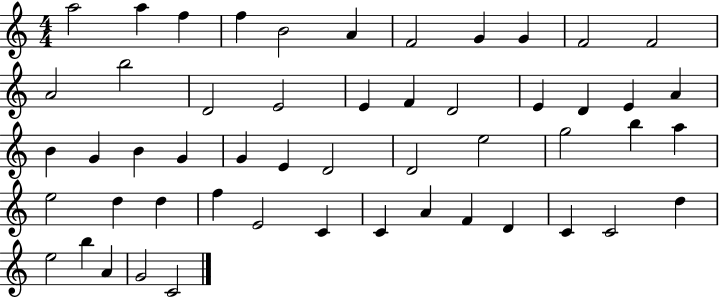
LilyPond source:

{
  \clef treble
  \numericTimeSignature
  \time 4/4
  \key c \major
  a''2 a''4 f''4 | f''4 b'2 a'4 | f'2 g'4 g'4 | f'2 f'2 | \break a'2 b''2 | d'2 e'2 | e'4 f'4 d'2 | e'4 d'4 e'4 a'4 | \break b'4 g'4 b'4 g'4 | g'4 e'4 d'2 | d'2 e''2 | g''2 b''4 a''4 | \break e''2 d''4 d''4 | f''4 e'2 c'4 | c'4 a'4 f'4 d'4 | c'4 c'2 d''4 | \break e''2 b''4 a'4 | g'2 c'2 | \bar "|."
}